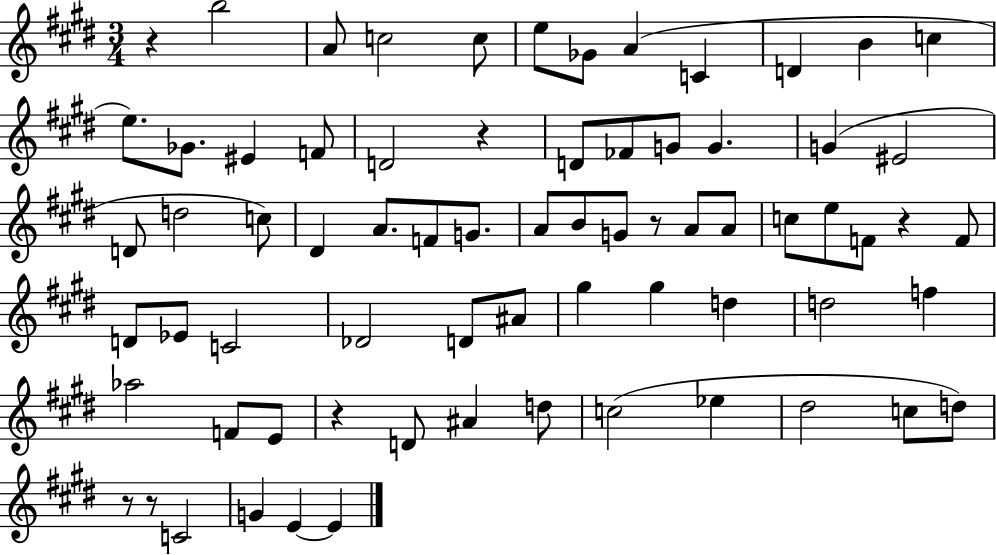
{
  \clef treble
  \numericTimeSignature
  \time 3/4
  \key e \major
  r4 b''2 | a'8 c''2 c''8 | e''8 ges'8 a'4( c'4 | d'4 b'4 c''4 | \break e''8.) ges'8. eis'4 f'8 | d'2 r4 | d'8 fes'8 g'8 g'4. | g'4( eis'2 | \break d'8 d''2 c''8) | dis'4 a'8. f'8 g'8. | a'8 b'8 g'8 r8 a'8 a'8 | c''8 e''8 f'8 r4 f'8 | \break d'8 ees'8 c'2 | des'2 d'8 ais'8 | gis''4 gis''4 d''4 | d''2 f''4 | \break aes''2 f'8 e'8 | r4 d'8 ais'4 d''8 | c''2( ees''4 | dis''2 c''8 d''8) | \break r8 r8 c'2 | g'4 e'4~ e'4 | \bar "|."
}